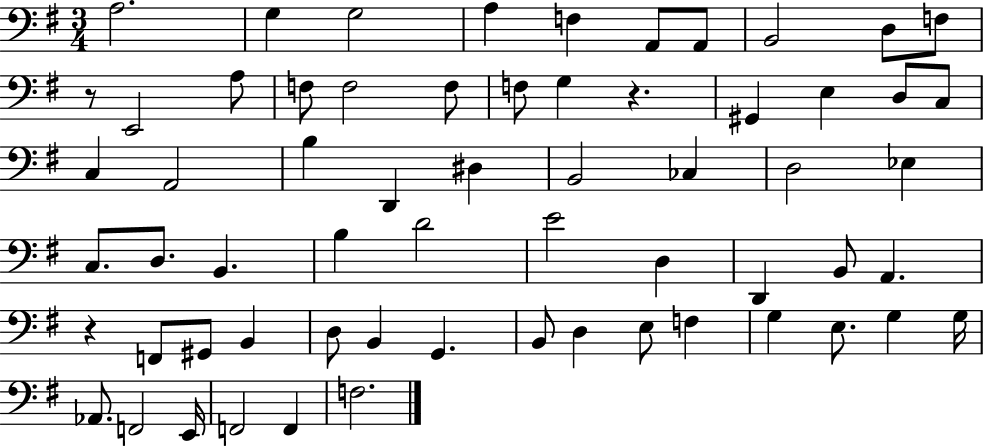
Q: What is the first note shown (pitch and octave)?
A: A3